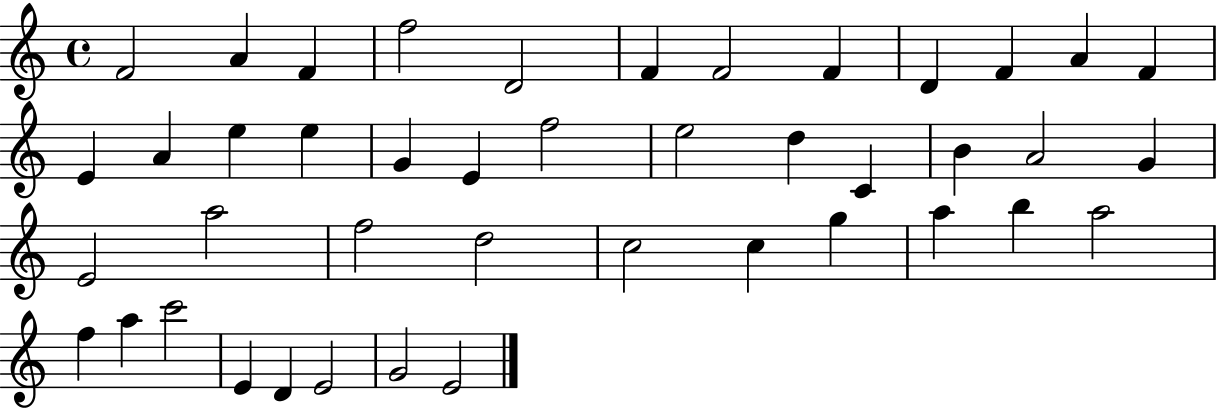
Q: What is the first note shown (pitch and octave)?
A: F4